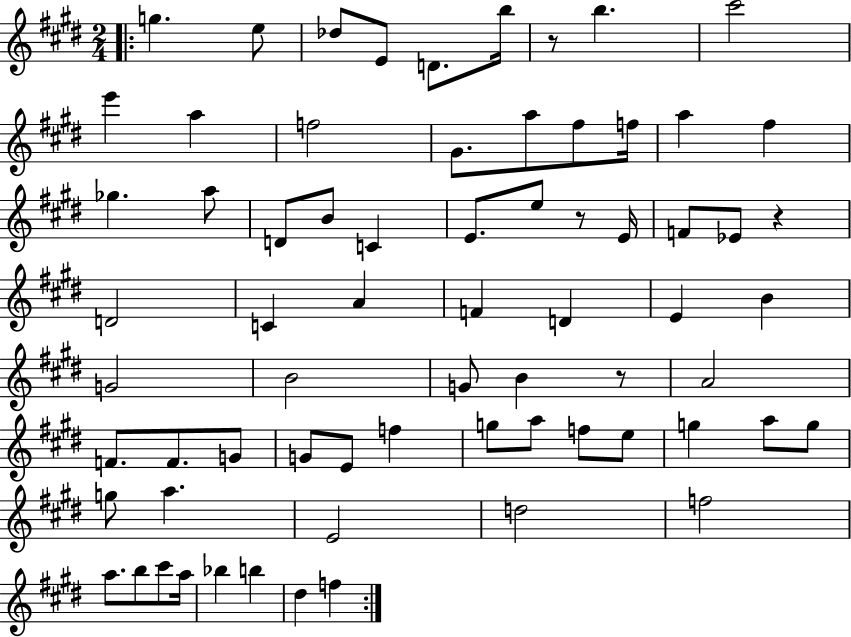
G5/q. E5/e Db5/e E4/e D4/e. B5/s R/e B5/q. C#6/h E6/q A5/q F5/h G#4/e. A5/e F#5/e F5/s A5/q F#5/q Gb5/q. A5/e D4/e B4/e C4/q E4/e. E5/e R/e E4/s F4/e Eb4/e R/q D4/h C4/q A4/q F4/q D4/q E4/q B4/q G4/h B4/h G4/e B4/q R/e A4/h F4/e. F4/e. G4/e G4/e E4/e F5/q G5/e A5/e F5/e E5/e G5/q A5/e G5/e G5/e A5/q. E4/h D5/h F5/h A5/e. B5/e C#6/e A5/s Bb5/q B5/q D#5/q F5/q